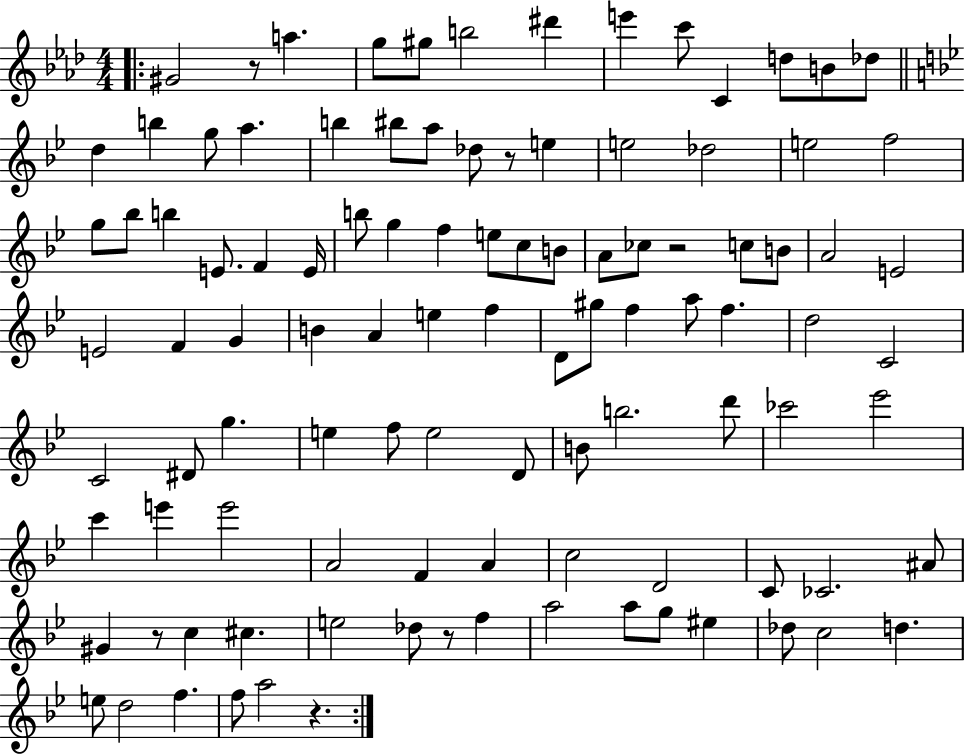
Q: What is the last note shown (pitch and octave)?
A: A5